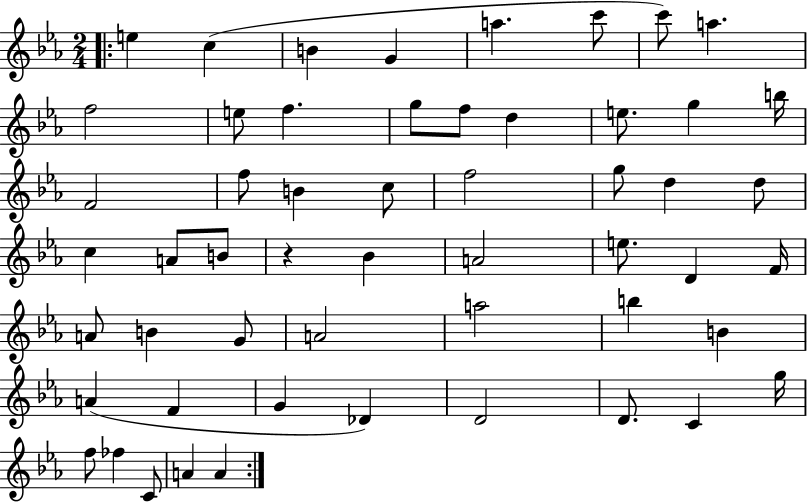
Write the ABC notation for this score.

X:1
T:
M:2/4
L:1/8
K:Eb
|: =e2 (c2 | =B2 G2 | =a3 c' | c') =a3 |
f4 | =e f3 | g f d2 | =e3/2 g2 =b/2 |
F4 | f =B2 c | f4 | g d2 d |
c2 =A =B | z2 B2 | =A4 | =e3/2 D2 F/2 |
=A =B2 G | =A4 | =a4 | =b2 =B2 |
(=A2 F2 | G2 _D2) | D4 | D3/2 C2 g/2 |
f _f2 C | =A2 =A2 :|